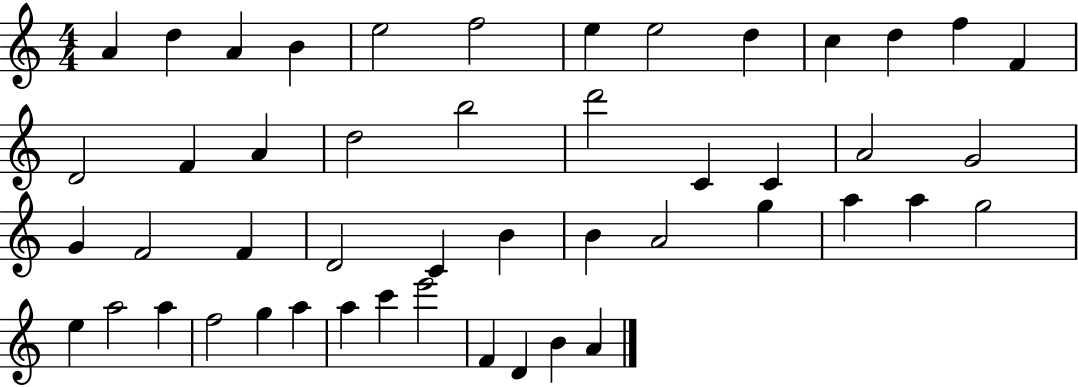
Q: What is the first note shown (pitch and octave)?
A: A4